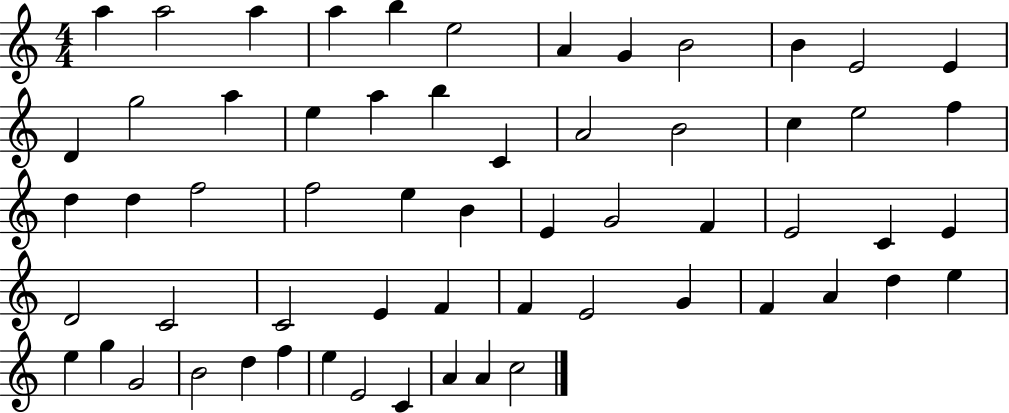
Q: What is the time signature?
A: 4/4